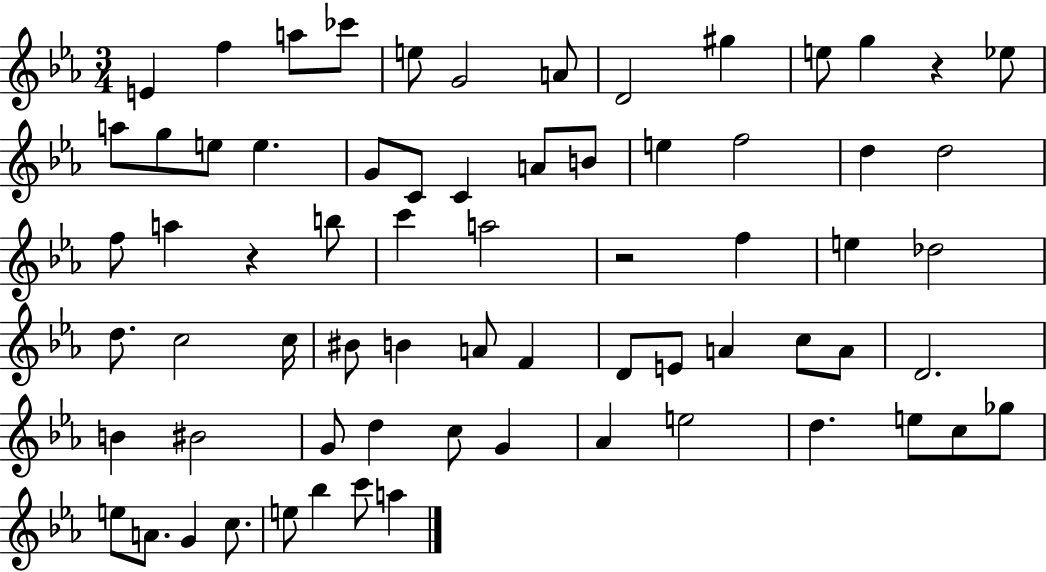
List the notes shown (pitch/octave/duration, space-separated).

E4/q F5/q A5/e Cb6/e E5/e G4/h A4/e D4/h G#5/q E5/e G5/q R/q Eb5/e A5/e G5/e E5/e E5/q. G4/e C4/e C4/q A4/e B4/e E5/q F5/h D5/q D5/h F5/e A5/q R/q B5/e C6/q A5/h R/h F5/q E5/q Db5/h D5/e. C5/h C5/s B#4/e B4/q A4/e F4/q D4/e E4/e A4/q C5/e A4/e D4/h. B4/q B#4/h G4/e D5/q C5/e G4/q Ab4/q E5/h D5/q. E5/e C5/e Gb5/e E5/e A4/e. G4/q C5/e. E5/e Bb5/q C6/e A5/q